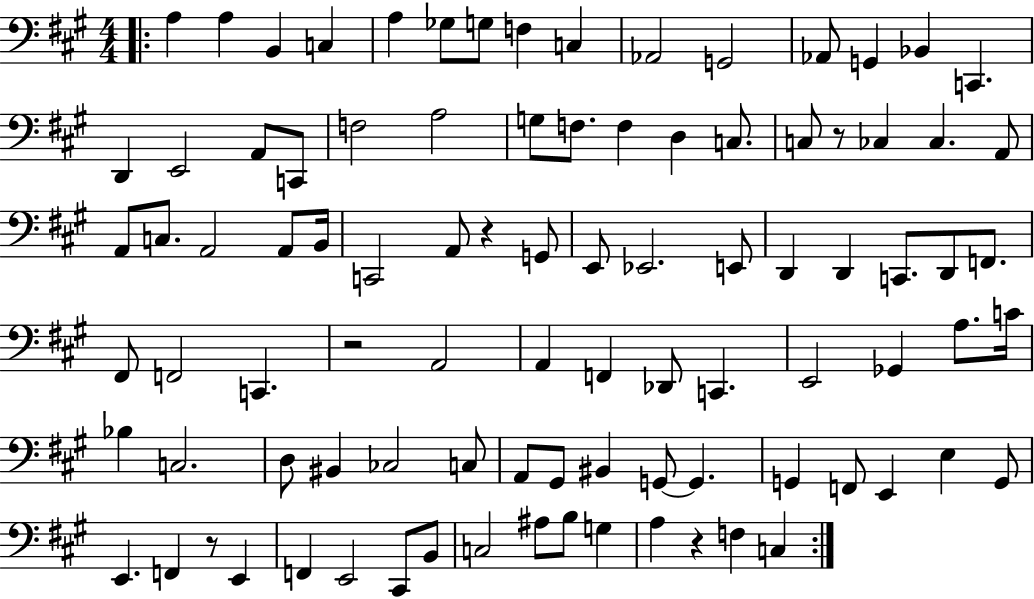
A3/q A3/q B2/q C3/q A3/q Gb3/e G3/e F3/q C3/q Ab2/h G2/h Ab2/e G2/q Bb2/q C2/q. D2/q E2/h A2/e C2/e F3/h A3/h G3/e F3/e. F3/q D3/q C3/e. C3/e R/e Cb3/q Cb3/q. A2/e A2/e C3/e. A2/h A2/e B2/s C2/h A2/e R/q G2/e E2/e Eb2/h. E2/e D2/q D2/q C2/e. D2/e F2/e. F#2/e F2/h C2/q. R/h A2/h A2/q F2/q Db2/e C2/q. E2/h Gb2/q A3/e. C4/s Bb3/q C3/h. D3/e B#2/q Cb3/h C3/e A2/e G#2/e B#2/q G2/e G2/q. G2/q F2/e E2/q E3/q G2/e E2/q. F2/q R/e E2/q F2/q E2/h C#2/e B2/e C3/h A#3/e B3/e G3/q A3/q R/q F3/q C3/q